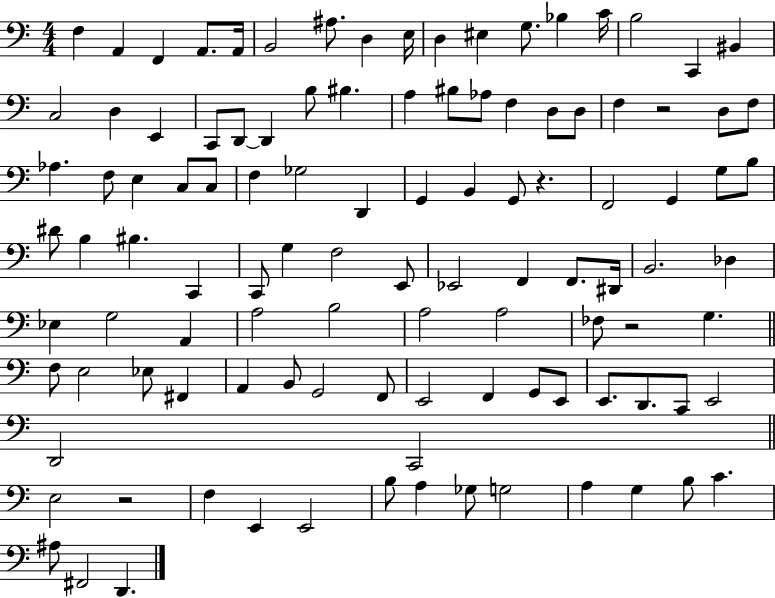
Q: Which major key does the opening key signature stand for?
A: C major